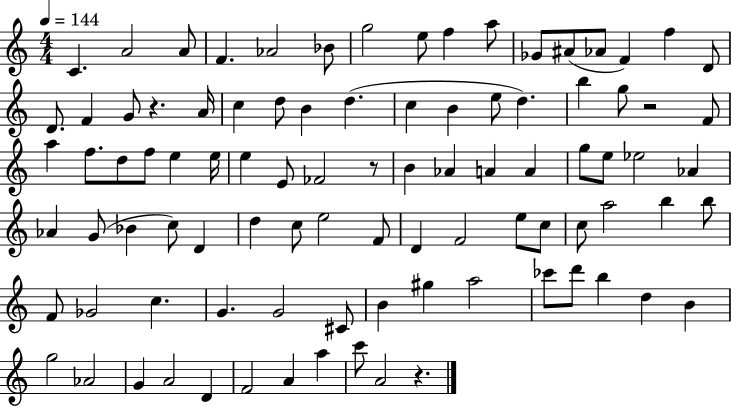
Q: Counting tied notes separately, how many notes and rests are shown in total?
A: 93